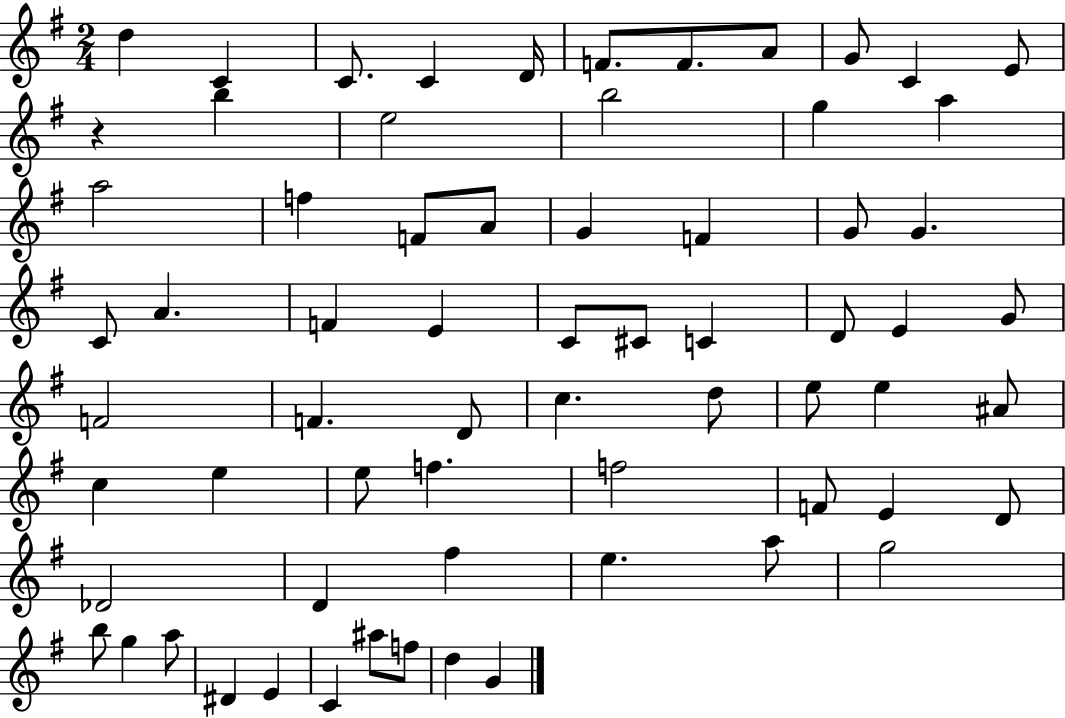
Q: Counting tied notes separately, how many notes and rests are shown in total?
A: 67